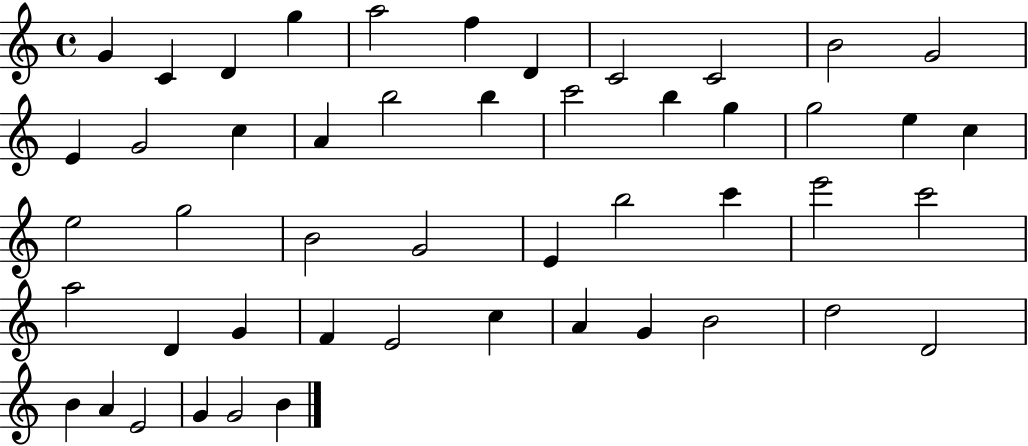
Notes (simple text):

G4/q C4/q D4/q G5/q A5/h F5/q D4/q C4/h C4/h B4/h G4/h E4/q G4/h C5/q A4/q B5/h B5/q C6/h B5/q G5/q G5/h E5/q C5/q E5/h G5/h B4/h G4/h E4/q B5/h C6/q E6/h C6/h A5/h D4/q G4/q F4/q E4/h C5/q A4/q G4/q B4/h D5/h D4/h B4/q A4/q E4/h G4/q G4/h B4/q